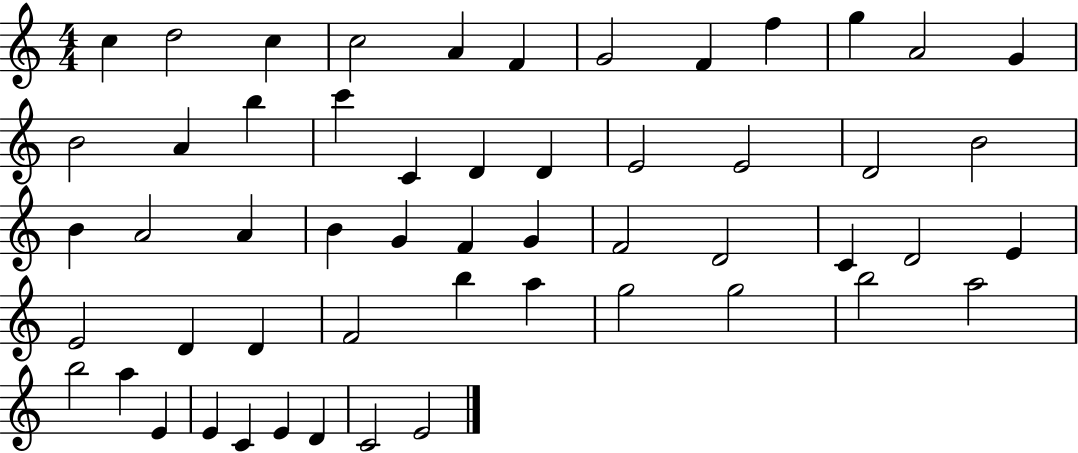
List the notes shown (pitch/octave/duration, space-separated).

C5/q D5/h C5/q C5/h A4/q F4/q G4/h F4/q F5/q G5/q A4/h G4/q B4/h A4/q B5/q C6/q C4/q D4/q D4/q E4/h E4/h D4/h B4/h B4/q A4/h A4/q B4/q G4/q F4/q G4/q F4/h D4/h C4/q D4/h E4/q E4/h D4/q D4/q F4/h B5/q A5/q G5/h G5/h B5/h A5/h B5/h A5/q E4/q E4/q C4/q E4/q D4/q C4/h E4/h